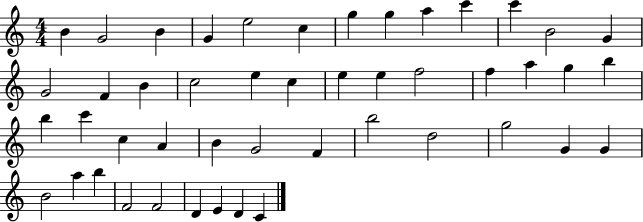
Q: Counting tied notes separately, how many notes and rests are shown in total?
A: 47